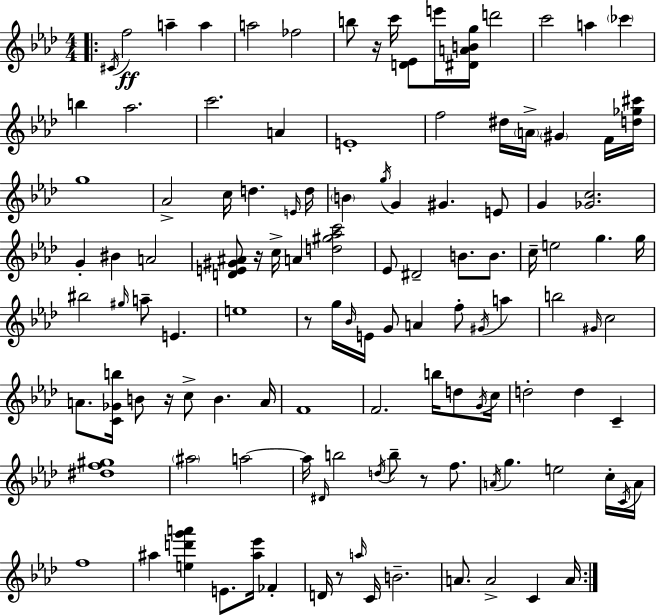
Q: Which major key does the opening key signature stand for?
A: Ab major